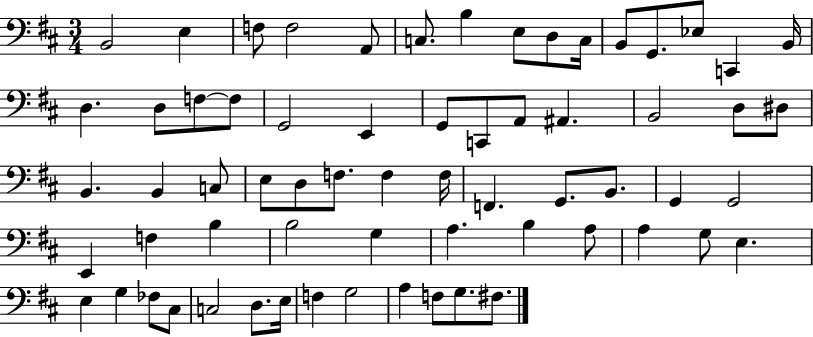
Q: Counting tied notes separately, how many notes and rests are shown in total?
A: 65